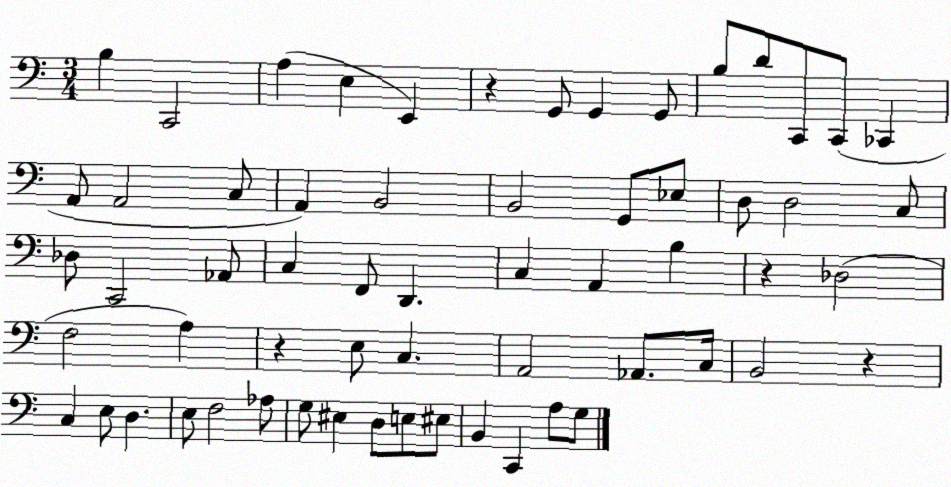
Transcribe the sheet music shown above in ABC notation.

X:1
T:
M:3/4
L:1/8
K:C clef=bass
B,2 C,,4 | (A,2 E,2 E,,2) | z2 G,, G,,2 G,, | B, D C,, (C,, _C,,2 |
A,, A,,4 C, | A,,2) B,,4 | B,,4 G,, _E, | D, D,4 C, |
_D, C,,4 _A,, | C,2 F,, D,,3 | C,2 A,,2 B,2 | z2 (_D,4 |
F,4 A,2) | z2 E, C,3 | A,,4 _A,,3/2 C,/2 | B,,4 z2 |
C,2 E, D,3 | E, F,4 _A, | G, ^E,2 D, =E, ^E, | B,,2 C,,2 A, G, |]